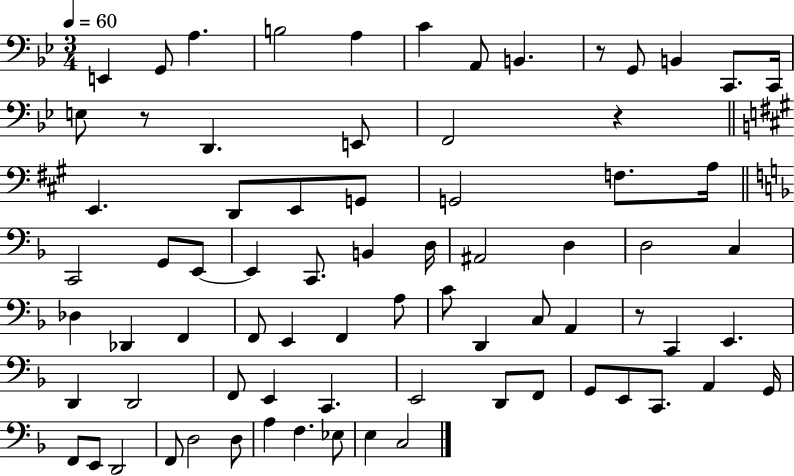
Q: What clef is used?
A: bass